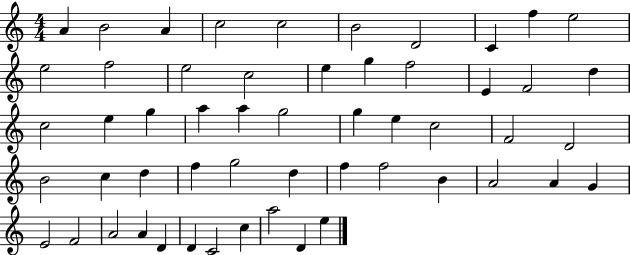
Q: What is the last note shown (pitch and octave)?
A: E5